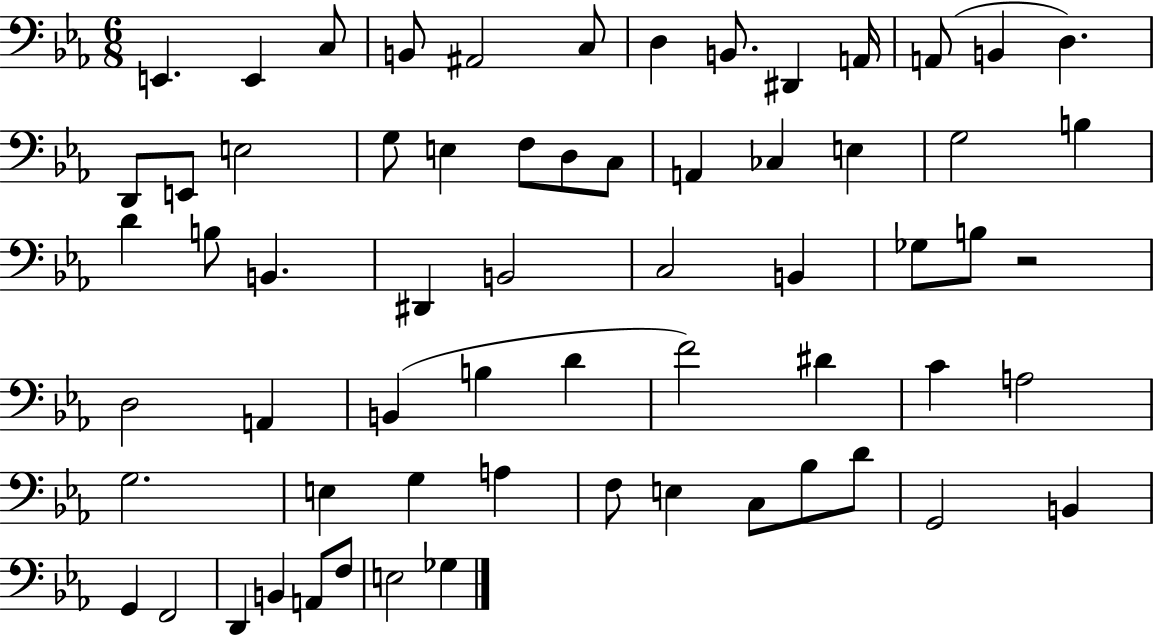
X:1
T:
M:6/8
L:1/8
K:Eb clef=bass
=E,,3 =E,,2 C, | =B,, ^A,,4 C, | D,2 =B,,3/2 ^D,,2 =A,,/2 | (=A,, =B,,2 D,3) |
D,, =E,, =E,4 | G, =E,2 F, D, C, | =A,,2 _C,2 =E,2 | G,4 =B,2 |
D2 =B, =B,,3 | ^D,,2 =B,,4 | C,4 =B,,2 | _G, =B, z4 |
D,4 =A,,2 | (=B,,2 =B,2 D2 | F4) ^D2 | C2 =A,4 |
G,6 | =E,2 G,2 =A,2 | F, =E,2 C, B, D | G,,4 =B,,2 |
G,,2 F,,4 | D,,2 =B,,2 =A,, F, | =E,4 _G,2 |]